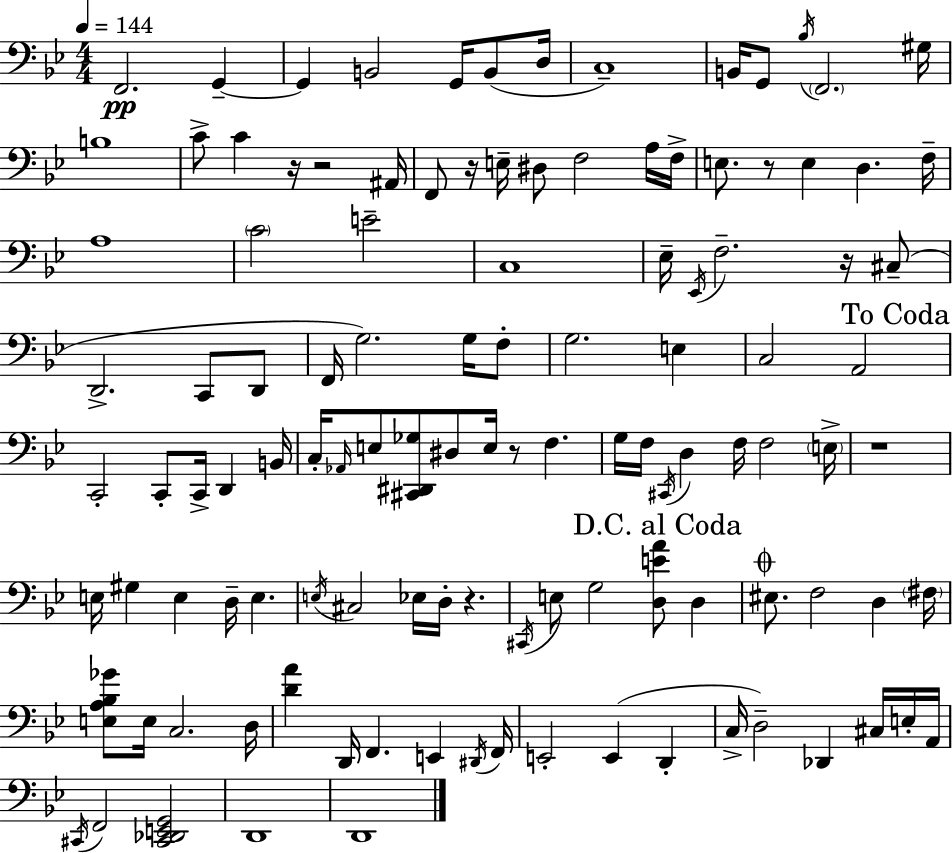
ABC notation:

X:1
T:
M:4/4
L:1/8
Q:1/4=144
K:Bb clef=bass
!pp!F,,6 !tenuto!G,,2- | G,,2 =B,,4 G,,/2 (=B,, D,/2 | !tenuto!C,8) | =B,,/2 G,, {/_B,/2} F,,6 ^G,/2 |
=B,8 | !accent!C C2 z/2 z4 ^A,,/2 | F,, z/2 !tenuto!=E,/2 ^D, F,4 A,/2 !accent!F,/2 | =E,3/2 z =E,2 D,3 !tenuto!F,/2 |
A,8 | C4 !tenuto!=E4 | C,8 | !tenuto!E,/2 {/E,,/2} !tenuto!F,6 z/2 (!tenuto!^C, |
!accent!D,,6 C,, D,, | F,,/2 G,6) G,/2 .F, | G,6 =E,2 | C,4 A,,4 "^To Coda"|
.C,,4 .C,, !accent!C,,/2 D,,2 =B,,/2 | .C,/2 {_A,,/2} =E, [^C,,^D,,_G,] ^D, =E,/2 z F,3 | G,/2 F,/2 {/^C,,/2} D,2 F,/2 F,4 !accent!=E,/2 | z8 |
=E,/2 ^G,2 =E,2 !tenuto!D,/2 =E,3 | {/=E,/2} ^C,4 _E,/2 .D,/2 z3 | {/^C,,/2} =E, G,4 [D,=EA] D,2 "^D.C. al Coda"| !coda!^E,3/2 F,4 D,2 ^F,/2 |
[=E,A,B,_G] =E,/2 C,6 D,/2 | [DA]2 D,,/2 F,,3 =E,,2 {/^D,,/2} F,,/2 | .=E,,4 (=E,,2 .D,,2 | !accent!C,/2 !tenuto!D,4) _D,,2 ^C,/2 .=E,/2 A,,/2 |
{/^C,,/2} F,,4 [^C,,_D,,=E,,G,,]4 | D,,8 | D,,8 |]